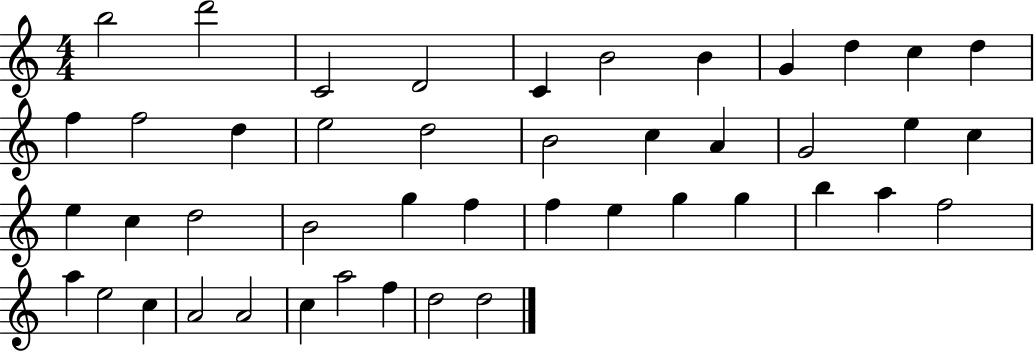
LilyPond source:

{
  \clef treble
  \numericTimeSignature
  \time 4/4
  \key c \major
  b''2 d'''2 | c'2 d'2 | c'4 b'2 b'4 | g'4 d''4 c''4 d''4 | \break f''4 f''2 d''4 | e''2 d''2 | b'2 c''4 a'4 | g'2 e''4 c''4 | \break e''4 c''4 d''2 | b'2 g''4 f''4 | f''4 e''4 g''4 g''4 | b''4 a''4 f''2 | \break a''4 e''2 c''4 | a'2 a'2 | c''4 a''2 f''4 | d''2 d''2 | \break \bar "|."
}